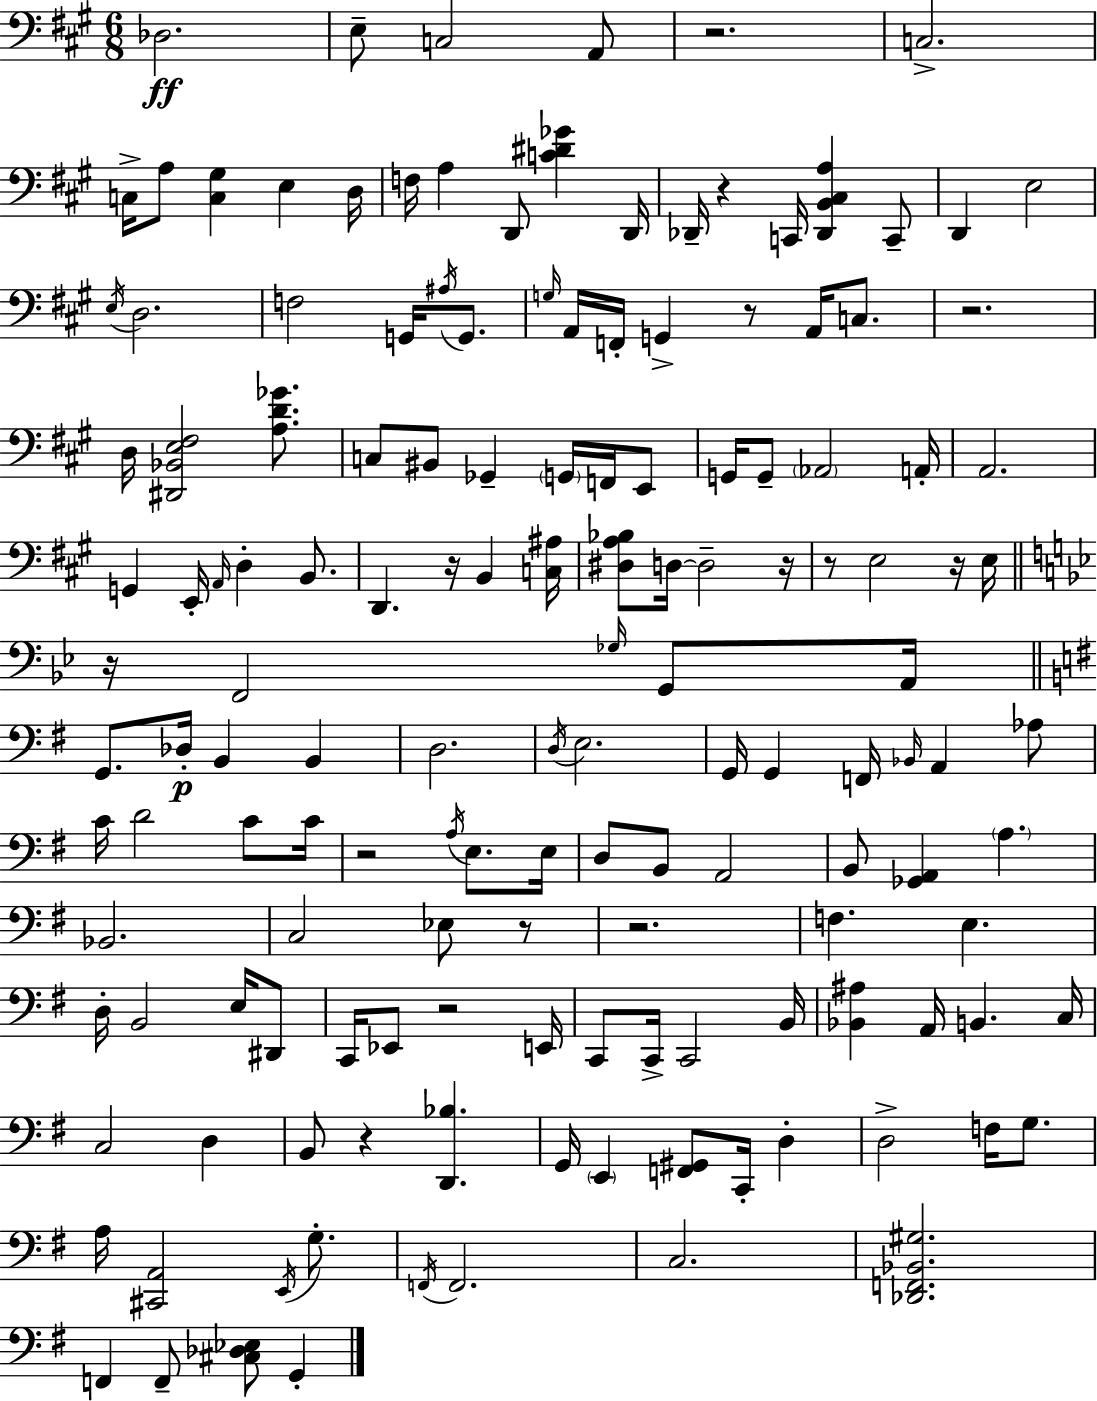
{
  \clef bass
  \numericTimeSignature
  \time 6/8
  \key a \major
  des2.\ff | e8-- c2 a,8 | r2. | c2.-> | \break c16-> a8 <c gis>4 e4 d16 | f16 a4 d,8 <c' dis' ges'>4 d,16 | des,16-- r4 c,16 <des, b, cis a>4 c,8-- | d,4 e2 | \break \acciaccatura { e16 } d2. | f2 g,16 \acciaccatura { ais16 } g,8. | \grace { g16 } a,16 f,16-. g,4-> r8 a,16 c8. | r2. | \break d16 <dis, bes, e fis>2 <a d' ges'>8. | c8 bis,8 ges,4-- \parenthesize g,16 f,16 e,8 | g,16 g,8-- \parenthesize aes,2 a,16-. | a,2. | \break g,4 e,16-. \grace { a,16 } d4-. b,8. | d,4. r16 b,4 <c ais>16 | <dis a bes>8 d16~ d2-- r16 | r8 e2 r16 e16 | \break \bar "||" \break \key bes \major r16 f,2 \grace { ges16 } g,8 a,16 | \bar "||" \break \key e \minor g,8. des16-.\p b,4 b,4 | d2. | \acciaccatura { d16 } e2. | g,16 g,4 f,16 \grace { bes,16 } a,4 aes8 | \break c'16 d'2 c'8 c'16 | r2 \acciaccatura { a16 } e8. e16 | d8 b,8 a,2 | b,8 <ges, a,>4 \parenthesize a4. | \break bes,2. | c2 ees8 r8 | r2. | f4. e4. | \break d16-. b,2 e16 dis,8 | c,16 ees,8 r2 e,16 | c,8 c,16-> c,2 b,16 | <bes, ais>4 a,16 b,4. c16 | \break c2 d4 | b,8 r4 <d, bes>4. | g,16 \parenthesize e,4 <f, gis,>8 c,16-. d4-. | d2-> f16 g8. | \break a16 <cis, a,>2 \acciaccatura { e,16 } g8.-. | \acciaccatura { f,16 } f,2. | c2. | <des, f, bes, gis>2. | \break f,4 f,8-- <cis des ees>8 g,4-. | \bar "|."
}